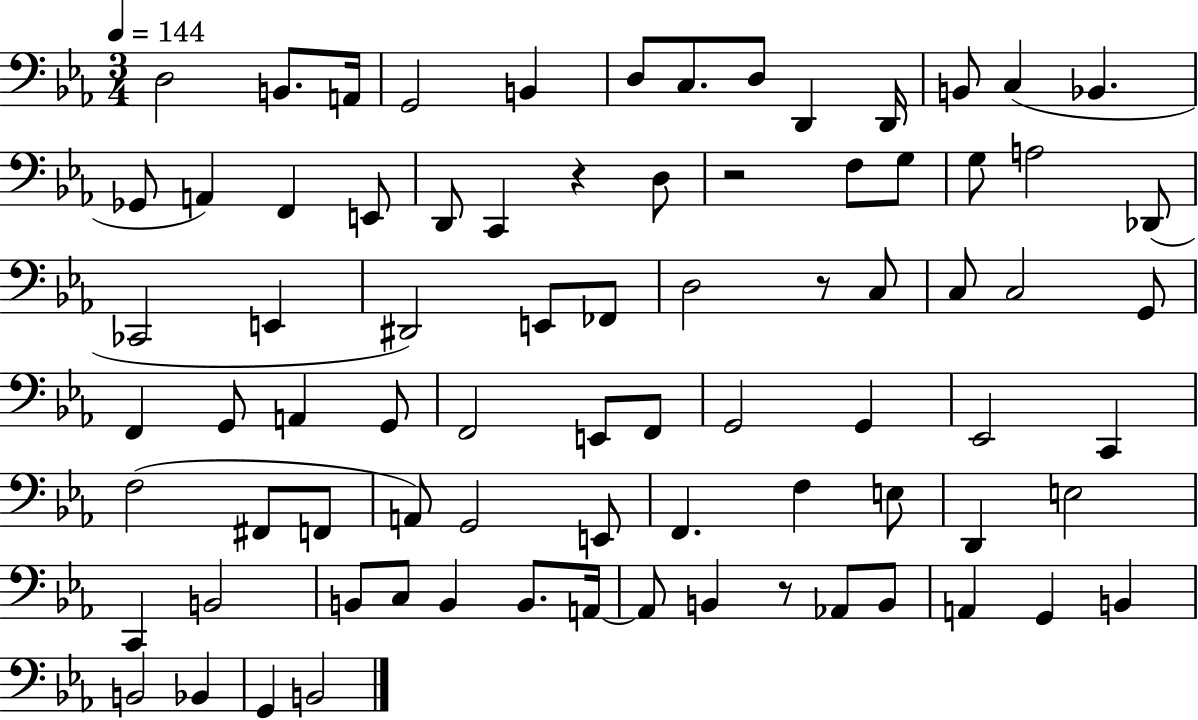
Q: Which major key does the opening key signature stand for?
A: Eb major